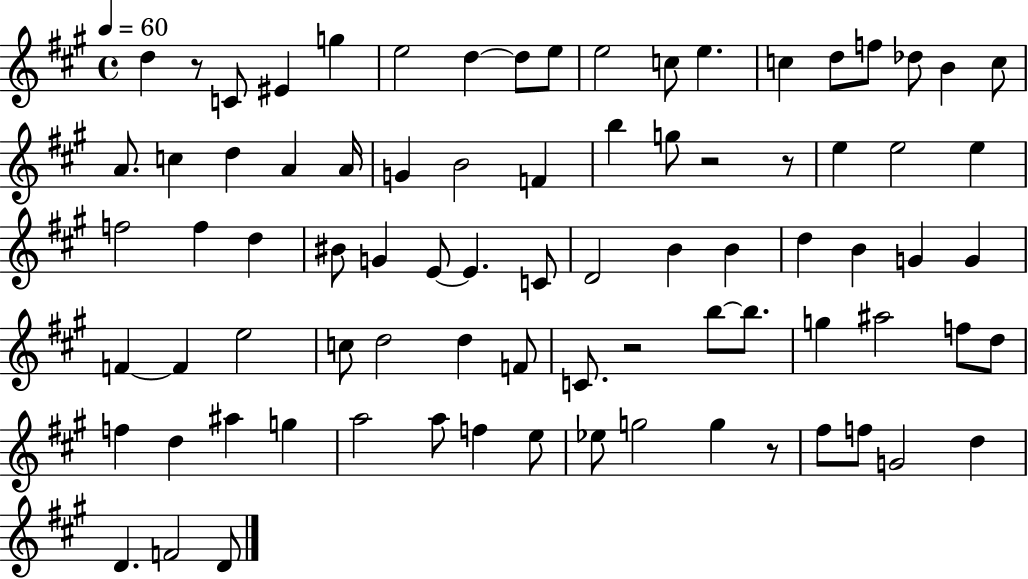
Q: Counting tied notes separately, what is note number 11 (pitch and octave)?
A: E5